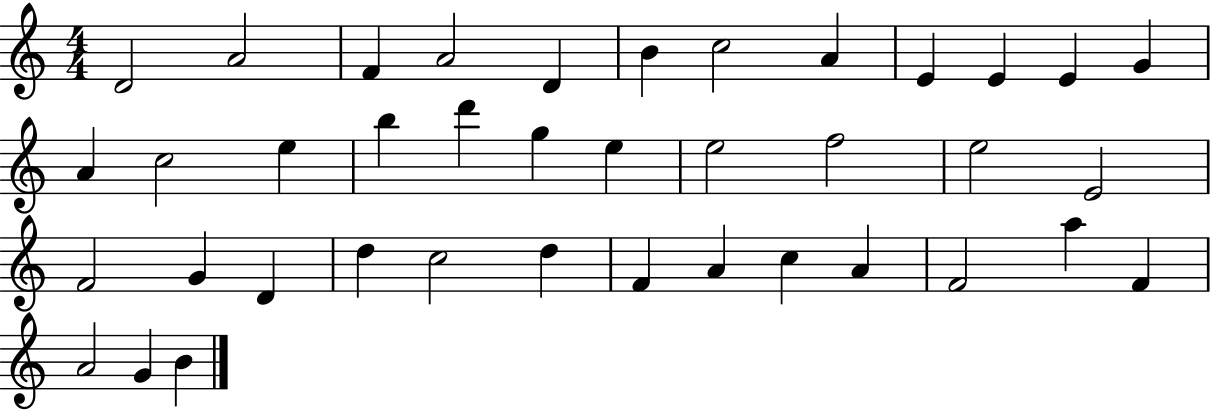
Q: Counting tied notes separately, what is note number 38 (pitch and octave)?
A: G4